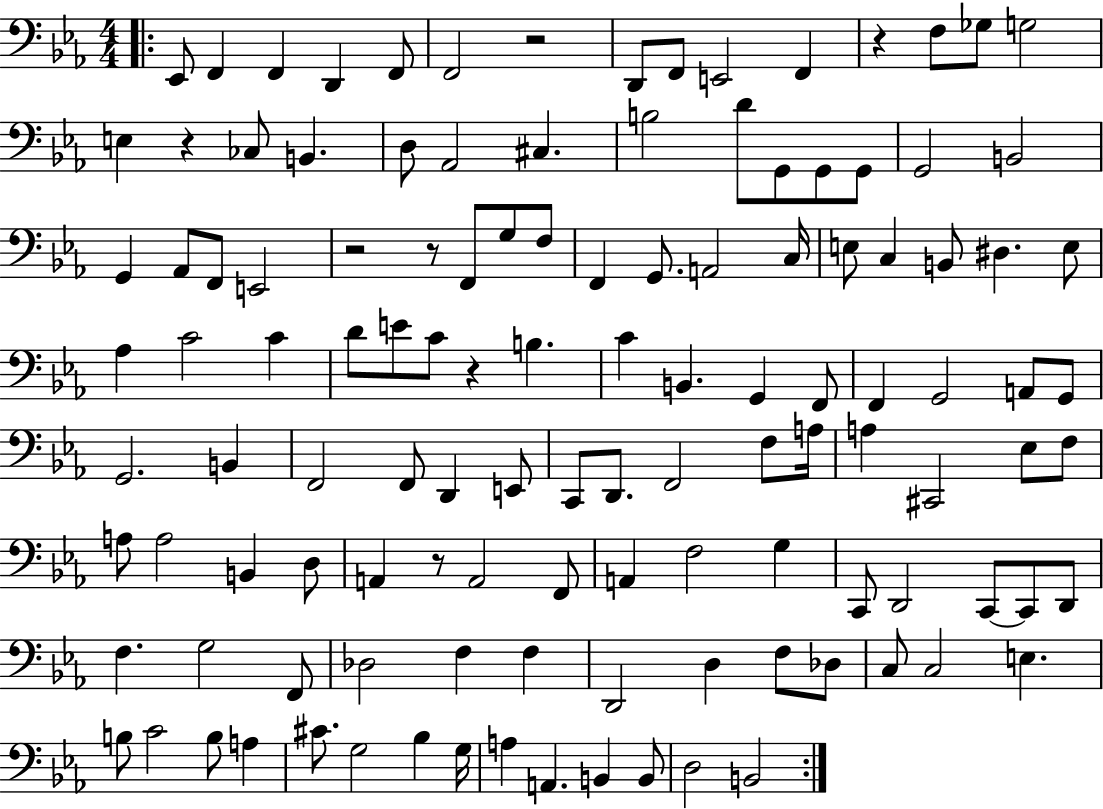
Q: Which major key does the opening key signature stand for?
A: Eb major